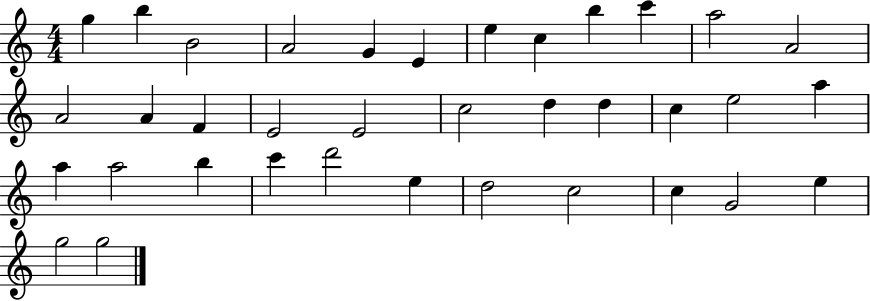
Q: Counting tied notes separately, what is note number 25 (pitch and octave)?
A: A5